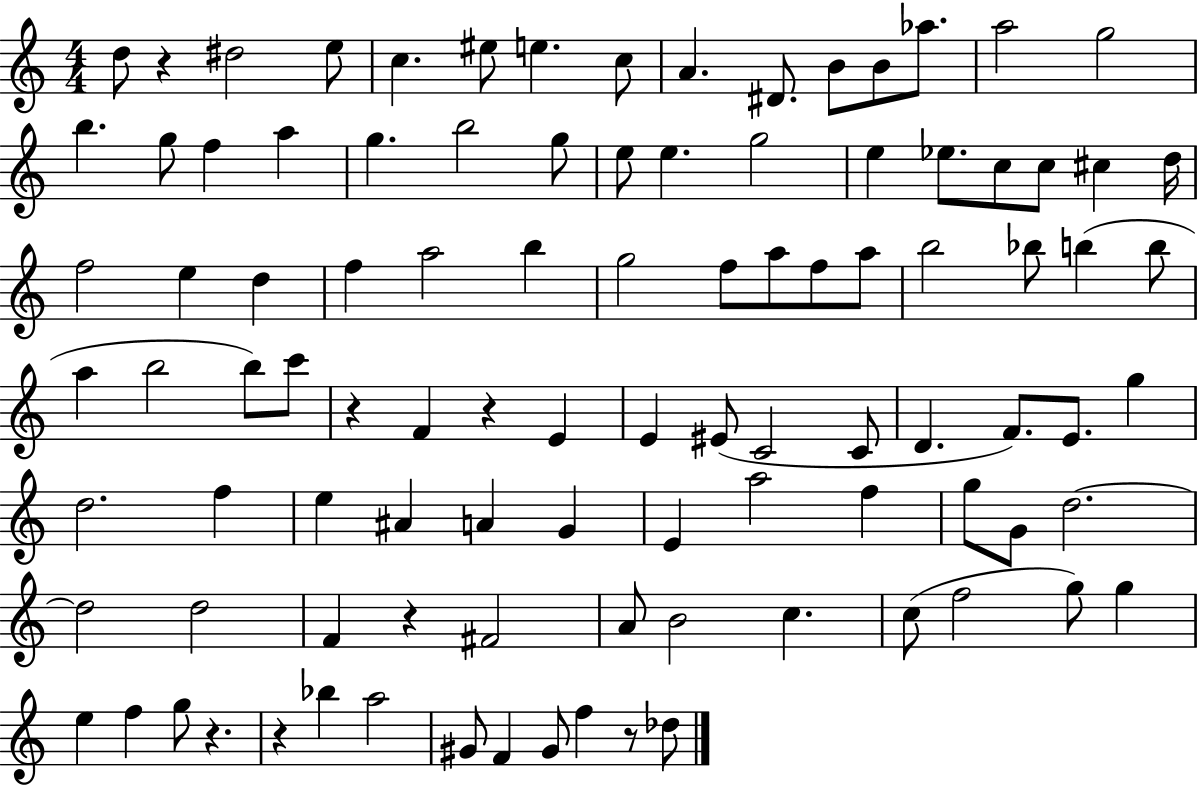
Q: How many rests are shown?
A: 7